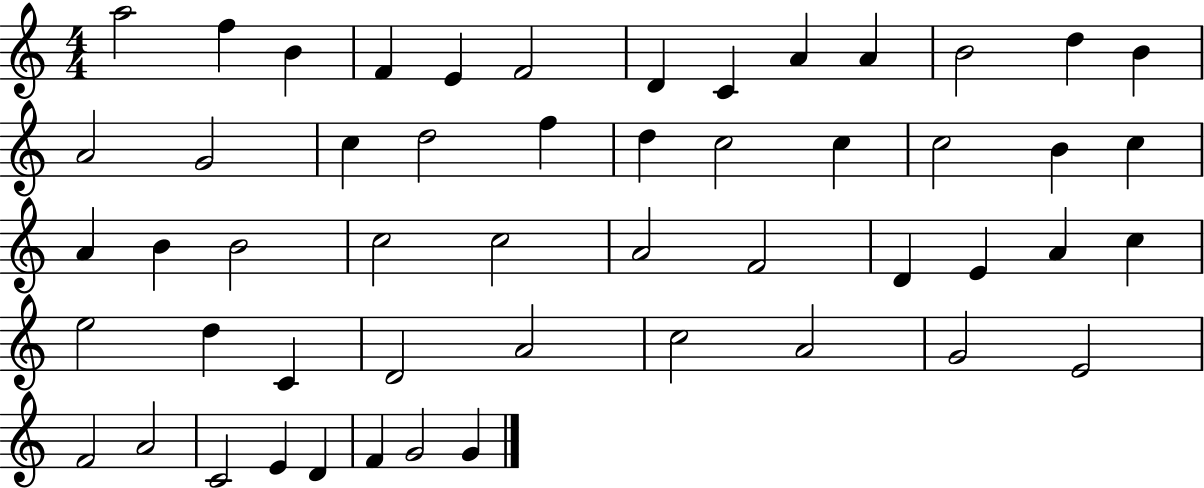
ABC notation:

X:1
T:
M:4/4
L:1/8
K:C
a4 f2 B2 | F2 E2 F4 | D2 C2 A2 A2 | B4 d2 B2 |
A4 G4 | c2 d4 f2 | d2 c4 c2 | c4 B2 c2 |
A2 B2 B4 | c4 c4 | A4 F4 | D2 E2 A2 c2 |
e4 d2 C2 | D4 A4 | c4 A4 | G4 E4 |
F4 A4 | C4 E2 D2 | F2 G4 G2 |]